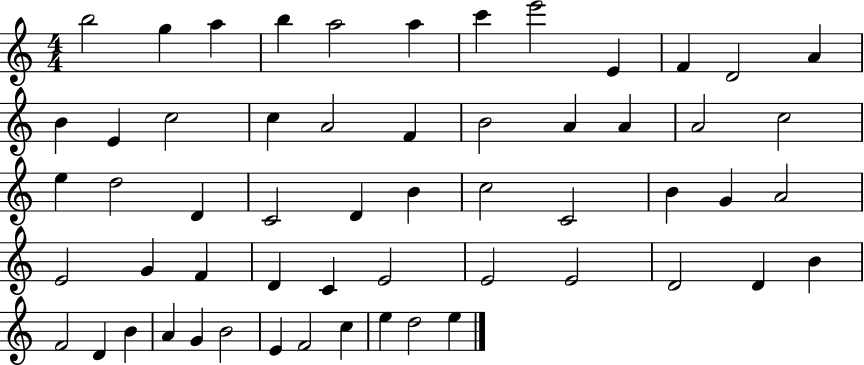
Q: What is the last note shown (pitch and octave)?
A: E5